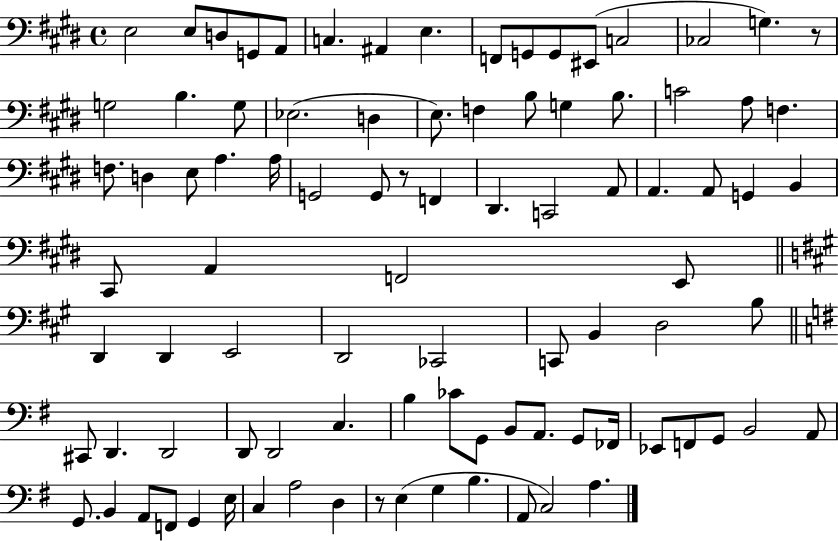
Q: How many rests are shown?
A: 3